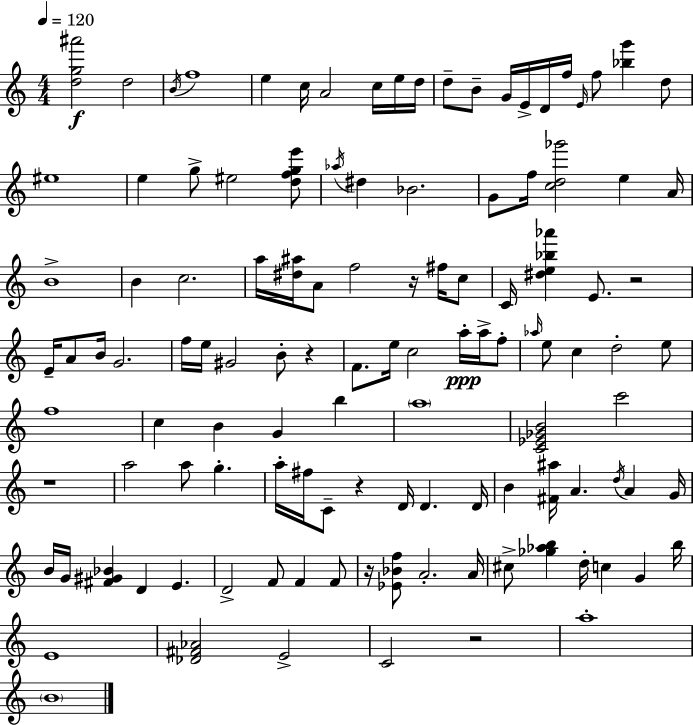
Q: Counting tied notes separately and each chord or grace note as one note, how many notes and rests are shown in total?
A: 118